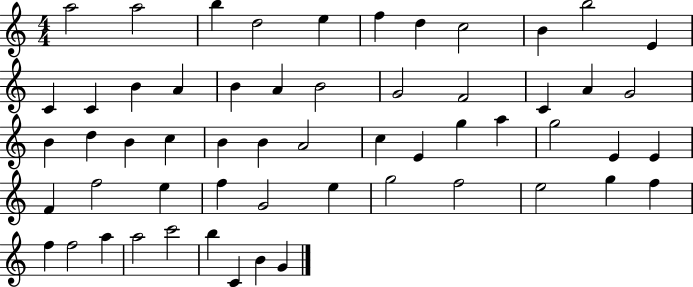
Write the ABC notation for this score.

X:1
T:
M:4/4
L:1/8
K:C
a4 a4 | b2 d4 e2 | f2 d2 c4 | B2 b4 E2 |
C2 C2 B2 A2 | B2 A2 B4 | G4 F4 | C2 A2 G4 |
B2 d2 B2 c2 | B2 B2 A4 | c2 E2 g2 a2 | g4 E2 E2 |
F2 f4 e2 | f2 G4 e2 | g4 f4 | e4 g2 f2 |
f2 f4 a2 | a4 c'4 | b2 C2 B2 G2 |]